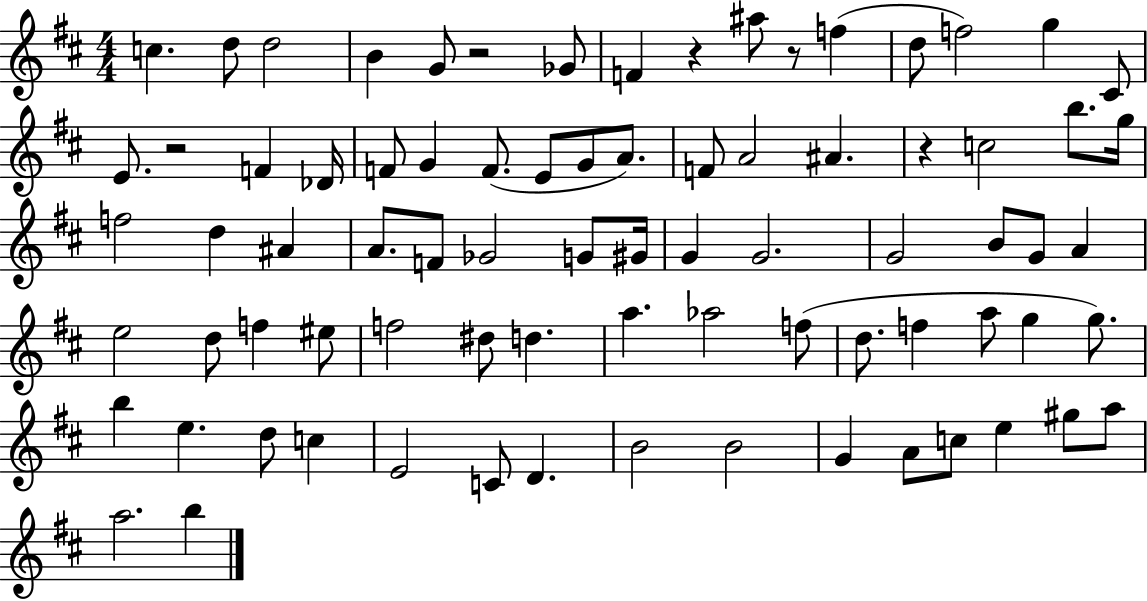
{
  \clef treble
  \numericTimeSignature
  \time 4/4
  \key d \major
  c''4. d''8 d''2 | b'4 g'8 r2 ges'8 | f'4 r4 ais''8 r8 f''4( | d''8 f''2) g''4 cis'8 | \break e'8. r2 f'4 des'16 | f'8 g'4 f'8.( e'8 g'8 a'8.) | f'8 a'2 ais'4. | r4 c''2 b''8. g''16 | \break f''2 d''4 ais'4 | a'8. f'8 ges'2 g'8 gis'16 | g'4 g'2. | g'2 b'8 g'8 a'4 | \break e''2 d''8 f''4 eis''8 | f''2 dis''8 d''4. | a''4. aes''2 f''8( | d''8. f''4 a''8 g''4 g''8.) | \break b''4 e''4. d''8 c''4 | e'2 c'8 d'4. | b'2 b'2 | g'4 a'8 c''8 e''4 gis''8 a''8 | \break a''2. b''4 | \bar "|."
}